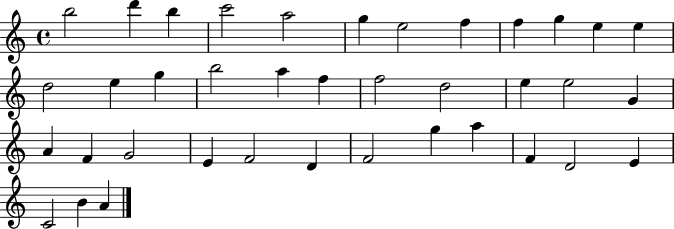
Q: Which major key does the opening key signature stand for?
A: C major